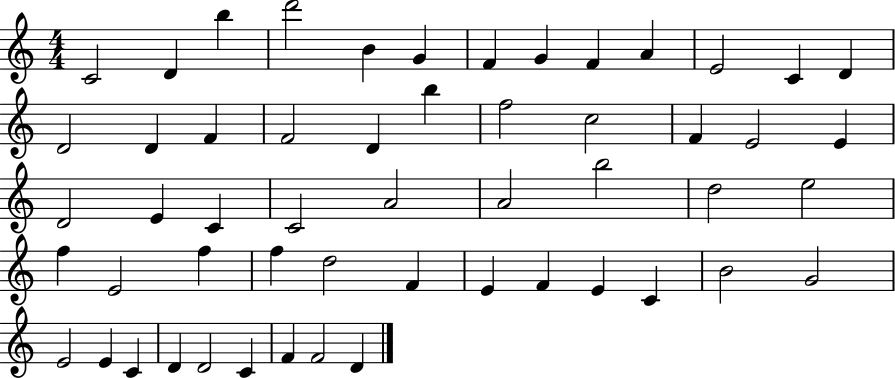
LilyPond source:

{
  \clef treble
  \numericTimeSignature
  \time 4/4
  \key c \major
  c'2 d'4 b''4 | d'''2 b'4 g'4 | f'4 g'4 f'4 a'4 | e'2 c'4 d'4 | \break d'2 d'4 f'4 | f'2 d'4 b''4 | f''2 c''2 | f'4 e'2 e'4 | \break d'2 e'4 c'4 | c'2 a'2 | a'2 b''2 | d''2 e''2 | \break f''4 e'2 f''4 | f''4 d''2 f'4 | e'4 f'4 e'4 c'4 | b'2 g'2 | \break e'2 e'4 c'4 | d'4 d'2 c'4 | f'4 f'2 d'4 | \bar "|."
}